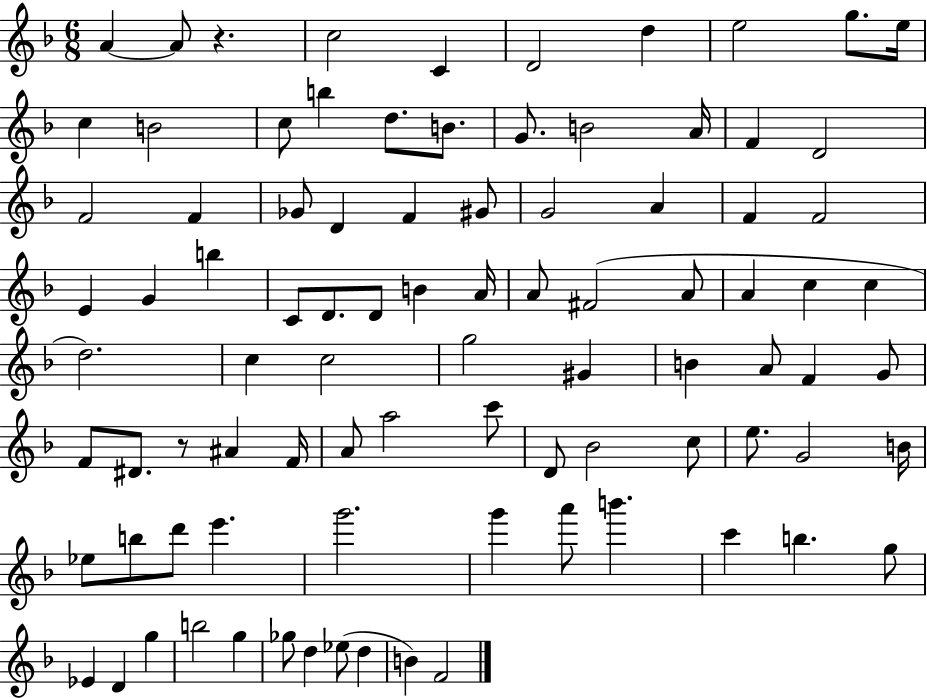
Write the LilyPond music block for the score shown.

{
  \clef treble
  \numericTimeSignature
  \time 6/8
  \key f \major
  a'4~ a'8 r4. | c''2 c'4 | d'2 d''4 | e''2 g''8. e''16 | \break c''4 b'2 | c''8 b''4 d''8. b'8. | g'8. b'2 a'16 | f'4 d'2 | \break f'2 f'4 | ges'8 d'4 f'4 gis'8 | g'2 a'4 | f'4 f'2 | \break e'4 g'4 b''4 | c'8 d'8. d'8 b'4 a'16 | a'8 fis'2( a'8 | a'4 c''4 c''4 | \break d''2.) | c''4 c''2 | g''2 gis'4 | b'4 a'8 f'4 g'8 | \break f'8 dis'8. r8 ais'4 f'16 | a'8 a''2 c'''8 | d'8 bes'2 c''8 | e''8. g'2 b'16 | \break ees''8 b''8 d'''8 e'''4. | g'''2. | g'''4 a'''8 b'''4. | c'''4 b''4. g''8 | \break ees'4 d'4 g''4 | b''2 g''4 | ges''8 d''4 ees''8( d''4 | b'4) f'2 | \break \bar "|."
}